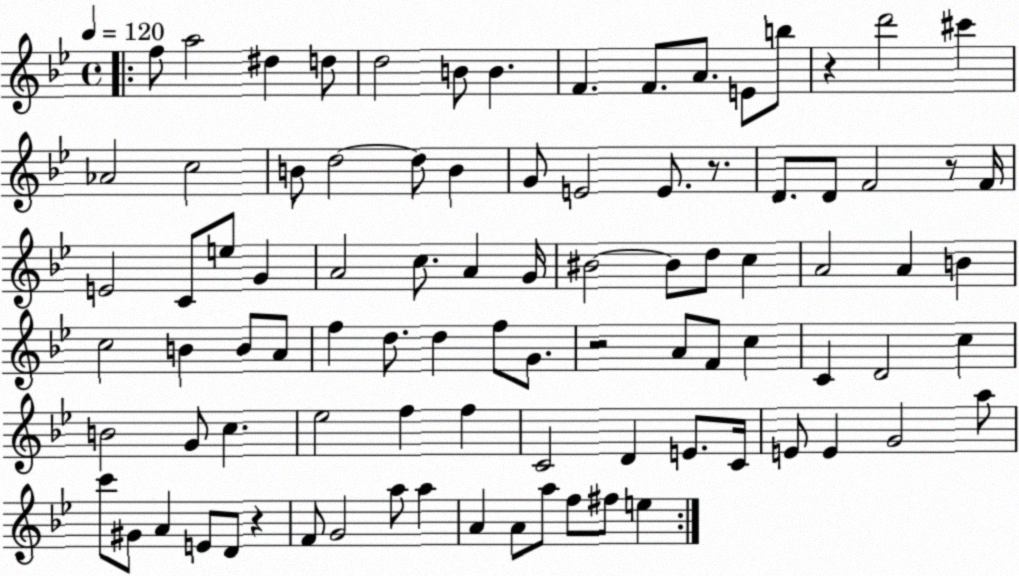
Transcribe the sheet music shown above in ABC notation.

X:1
T:
M:C
L:1/8
Q:1/4=120
K:Bb
|: f a4 ^d2 =d | d4 =B =B3 | F3 F3/2 A3/2 =E =b | z2 d'4 ^c'2 |
_A4 c4 | =B d4- d =B2 | G =E4 =E3/2 z3/2 | D3/2 D F4 z F/2 |
=E4 C =e G2 | A4 c3/2 A2 G/2 | ^B4- ^B d c2 | A4 A2 =B2 |
c4 =B2 =B A | f2 d3/2 d2 f G3/2 | z4 A F c2 | C2 D4 c2 |
=B4 G c3 | e4 f2 f2 | C4 D2 =E3/2 C/2 | =E =E2 G4 a |
c' ^G A2 =E D z2 | F G4 a a2 | A2 A a f ^f =e2 :|